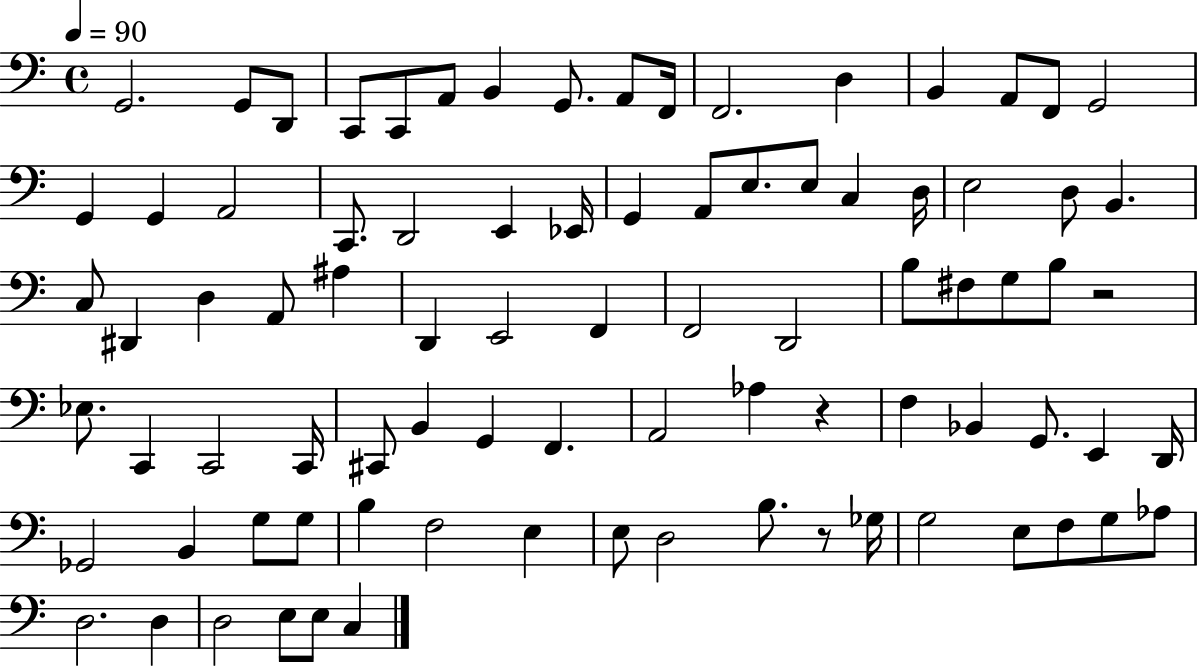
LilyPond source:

{
  \clef bass
  \time 4/4
  \defaultTimeSignature
  \key c \major
  \tempo 4 = 90
  g,2. g,8 d,8 | c,8 c,8 a,8 b,4 g,8. a,8 f,16 | f,2. d4 | b,4 a,8 f,8 g,2 | \break g,4 g,4 a,2 | c,8. d,2 e,4 ees,16 | g,4 a,8 e8. e8 c4 d16 | e2 d8 b,4. | \break c8 dis,4 d4 a,8 ais4 | d,4 e,2 f,4 | f,2 d,2 | b8 fis8 g8 b8 r2 | \break ees8. c,4 c,2 c,16 | cis,8 b,4 g,4 f,4. | a,2 aes4 r4 | f4 bes,4 g,8. e,4 d,16 | \break ges,2 b,4 g8 g8 | b4 f2 e4 | e8 d2 b8. r8 ges16 | g2 e8 f8 g8 aes8 | \break d2. d4 | d2 e8 e8 c4 | \bar "|."
}